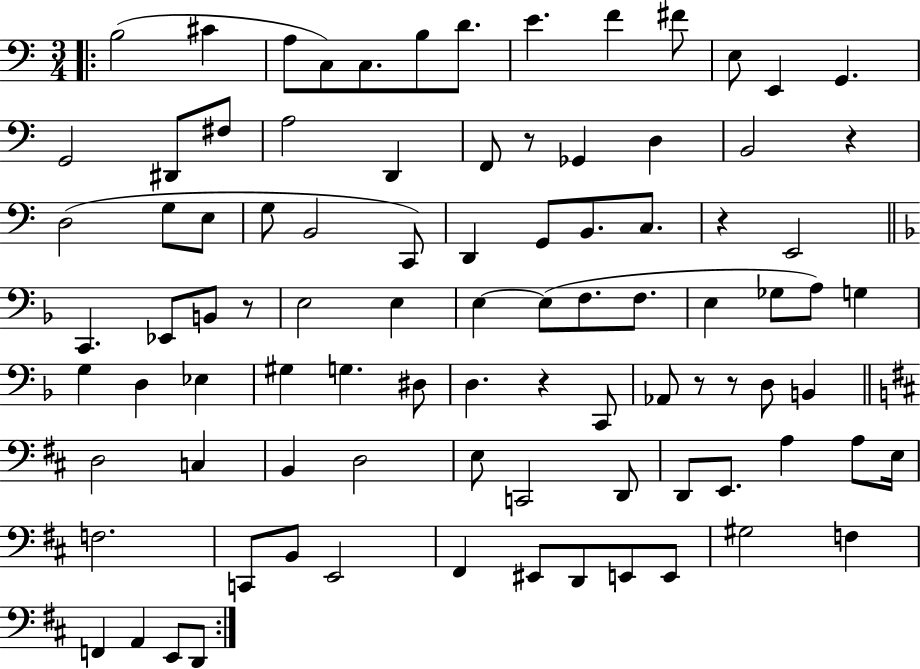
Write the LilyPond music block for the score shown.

{
  \clef bass
  \numericTimeSignature
  \time 3/4
  \key c \major
  \repeat volta 2 { \bar ".|:" b2( cis'4 | a8 c8) c8. b8 d'8. | e'4. f'4 fis'8 | e8 e,4 g,4. | \break g,2 dis,8 fis8 | a2 d,4 | f,8 r8 ges,4 d4 | b,2 r4 | \break d2( g8 e8 | g8 b,2 c,8) | d,4 g,8 b,8. c8. | r4 e,2 | \break \bar "||" \break \key d \minor c,4. ees,8 b,8 r8 | e2 e4 | e4~ e8( f8. f8. | e4 ges8 a8) g4 | \break g4 d4 ees4 | gis4 g4. dis8 | d4. r4 c,8 | aes,8 r8 r8 d8 b,4 | \break \bar "||" \break \key b \minor d2 c4 | b,4 d2 | e8 c,2 d,8 | d,8 e,8. a4 a8 e16 | \break f2. | c,8 b,8 e,2 | fis,4 eis,8 d,8 e,8 e,8 | gis2 f4 | \break f,4 a,4 e,8 d,8 | }
}